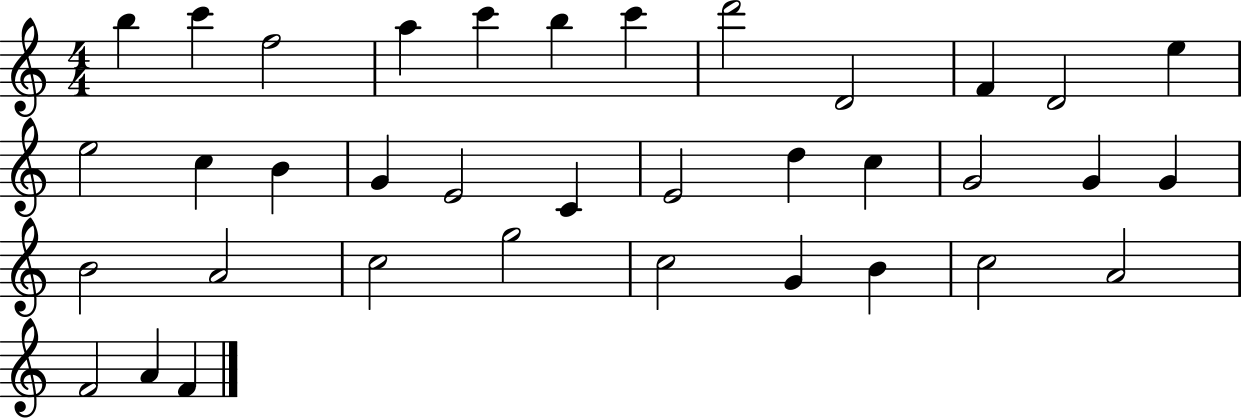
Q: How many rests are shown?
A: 0